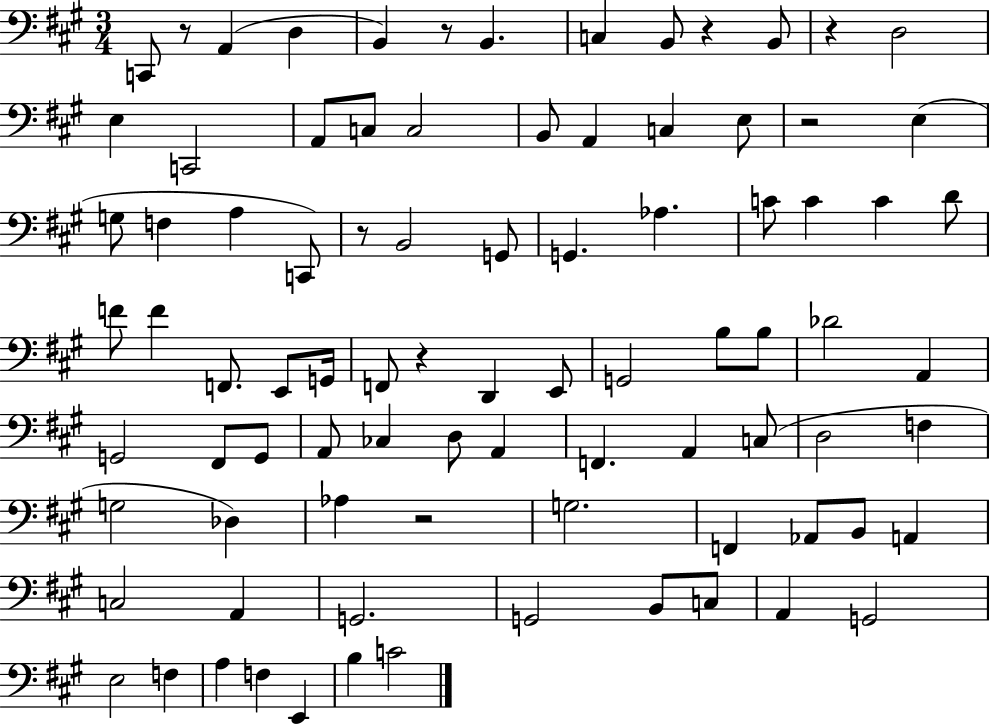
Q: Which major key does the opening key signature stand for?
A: A major